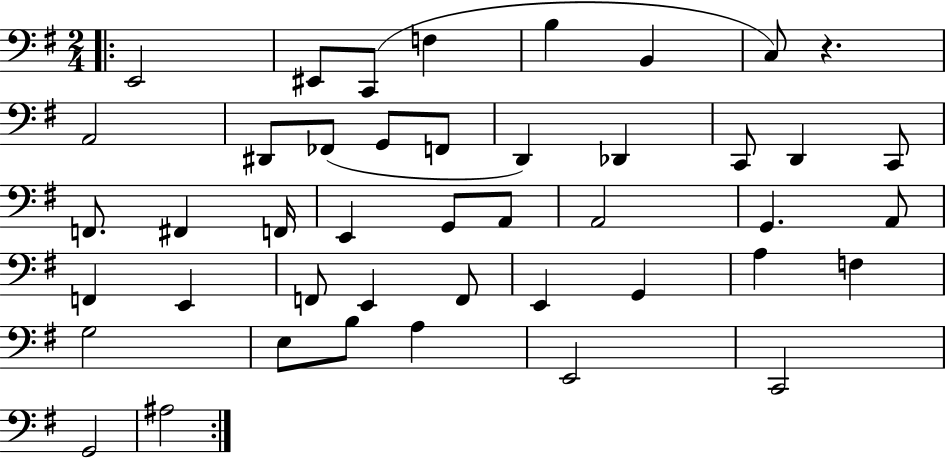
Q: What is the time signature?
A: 2/4